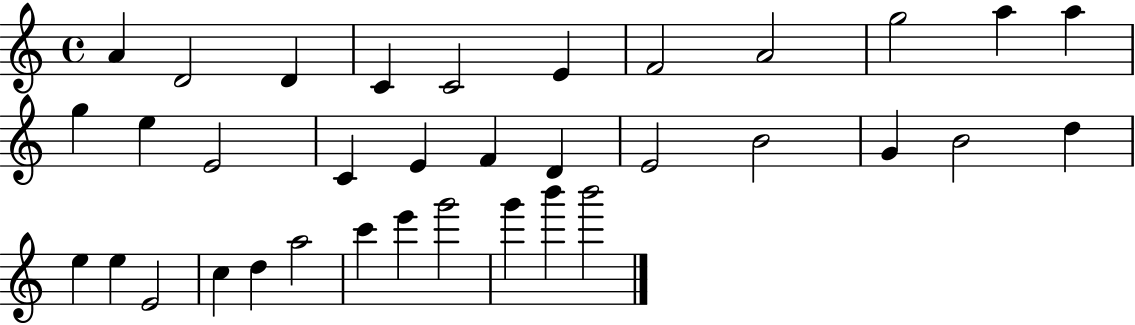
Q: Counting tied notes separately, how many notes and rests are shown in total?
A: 35